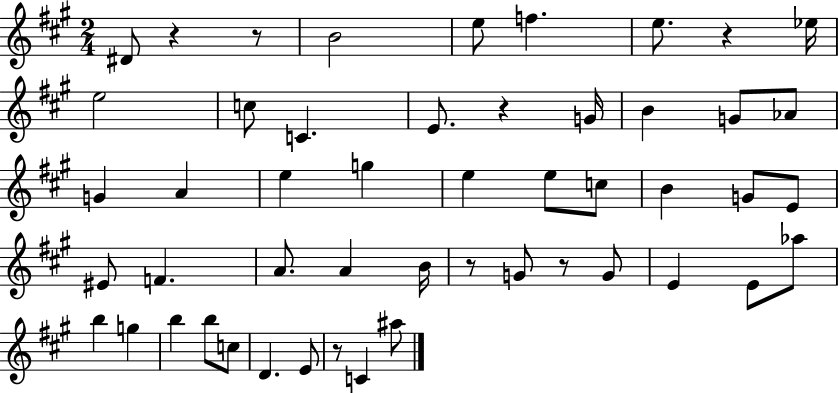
D#4/e R/q R/e B4/h E5/e F5/q. E5/e. R/q Eb5/s E5/h C5/e C4/q. E4/e. R/q G4/s B4/q G4/e Ab4/e G4/q A4/q E5/q G5/q E5/q E5/e C5/e B4/q G4/e E4/e E#4/e F4/q. A4/e. A4/q B4/s R/e G4/e R/e G4/e E4/q E4/e Ab5/e B5/q G5/q B5/q B5/e C5/e D4/q. E4/e R/e C4/q A#5/e